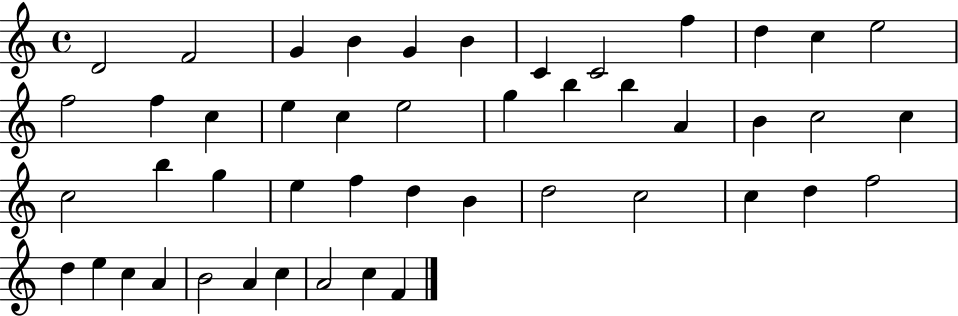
D4/h F4/h G4/q B4/q G4/q B4/q C4/q C4/h F5/q D5/q C5/q E5/h F5/h F5/q C5/q E5/q C5/q E5/h G5/q B5/q B5/q A4/q B4/q C5/h C5/q C5/h B5/q G5/q E5/q F5/q D5/q B4/q D5/h C5/h C5/q D5/q F5/h D5/q E5/q C5/q A4/q B4/h A4/q C5/q A4/h C5/q F4/q